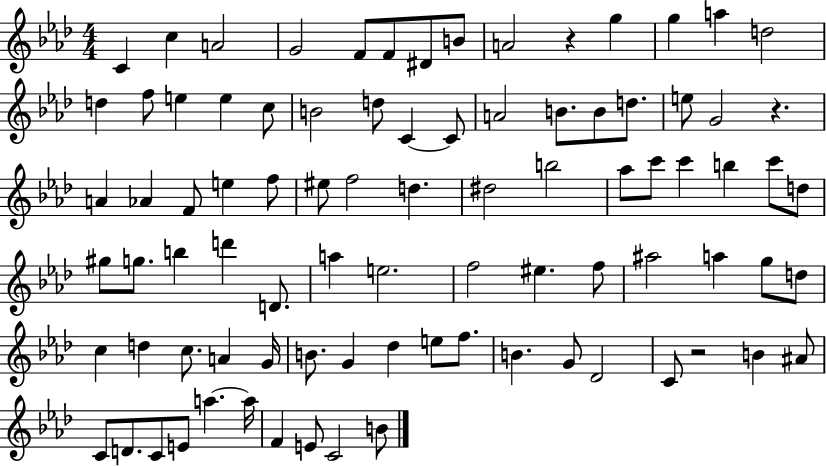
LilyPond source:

{
  \clef treble
  \numericTimeSignature
  \time 4/4
  \key aes \major
  c'4 c''4 a'2 | g'2 f'8 f'8 dis'8 b'8 | a'2 r4 g''4 | g''4 a''4 d''2 | \break d''4 f''8 e''4 e''4 c''8 | b'2 d''8 c'4~ c'8 | a'2 b'8. b'8 d''8. | e''8 g'2 r4. | \break a'4 aes'4 f'8 e''4 f''8 | eis''8 f''2 d''4. | dis''2 b''2 | aes''8 c'''8 c'''4 b''4 c'''8 d''8 | \break gis''8 g''8. b''4 d'''4 d'8. | a''4 e''2. | f''2 eis''4. f''8 | ais''2 a''4 g''8 d''8 | \break c''4 d''4 c''8. a'4 g'16 | b'8. g'4 des''4 e''8 f''8. | b'4. g'8 des'2 | c'8 r2 b'4 ais'8 | \break c'8 d'8. c'8 e'8 a''4.~ a''16 | f'4 e'8 c'2 b'8 | \bar "|."
}